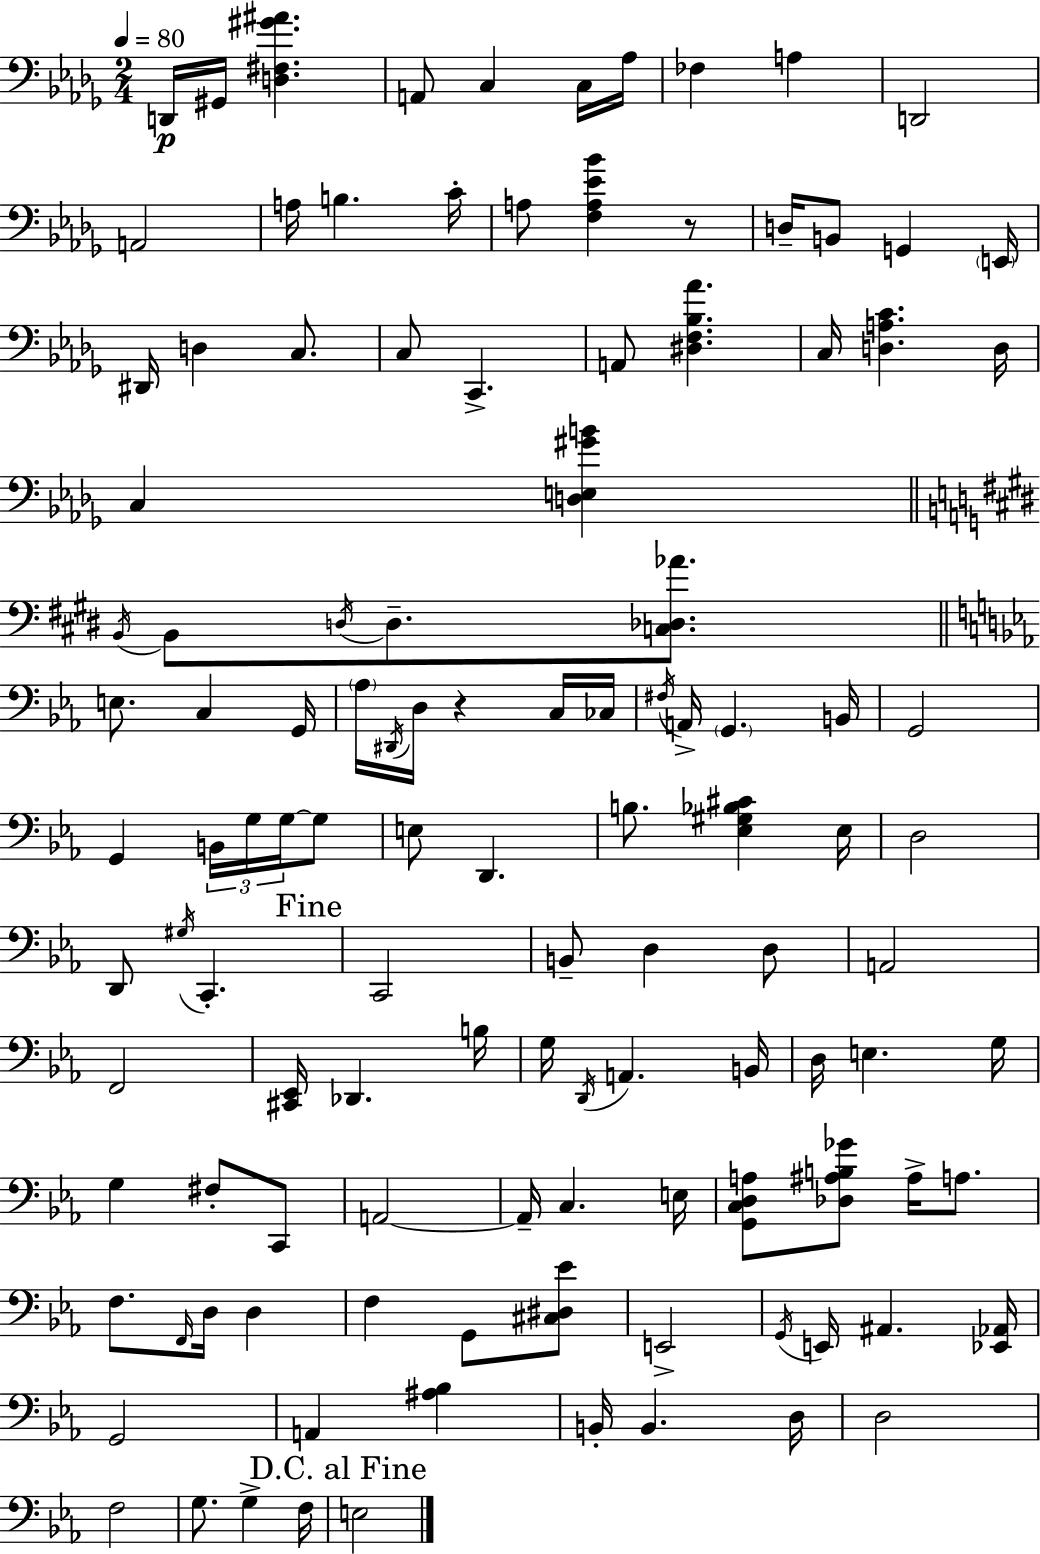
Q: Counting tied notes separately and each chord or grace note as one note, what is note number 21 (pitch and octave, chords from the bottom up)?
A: D#2